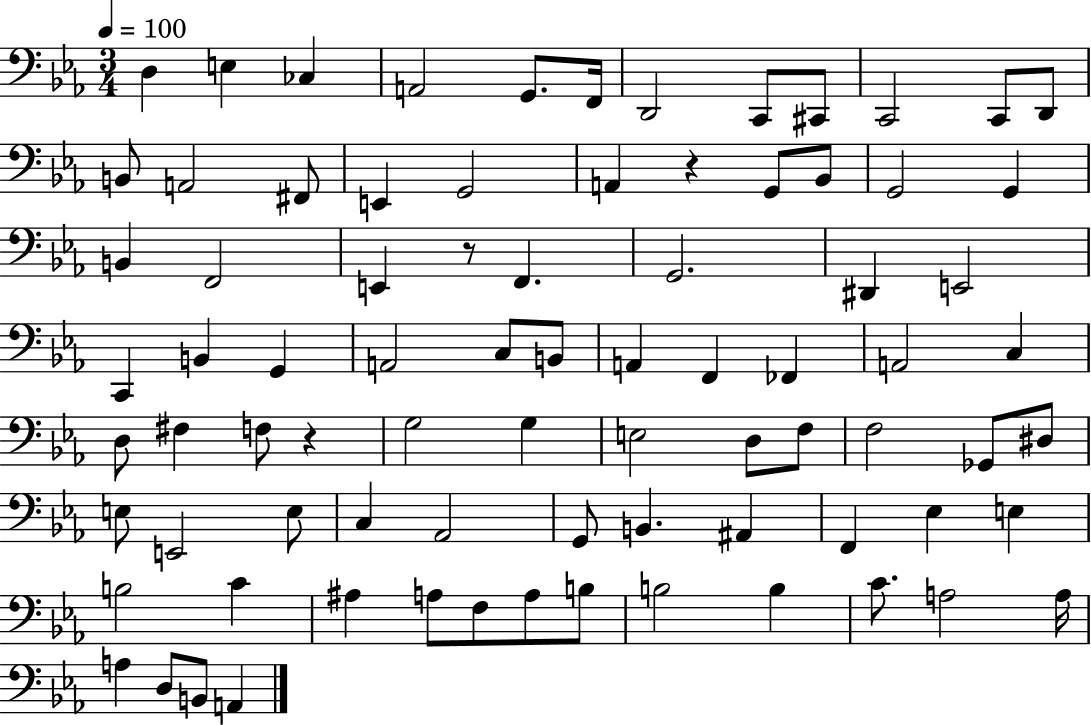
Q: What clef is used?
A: bass